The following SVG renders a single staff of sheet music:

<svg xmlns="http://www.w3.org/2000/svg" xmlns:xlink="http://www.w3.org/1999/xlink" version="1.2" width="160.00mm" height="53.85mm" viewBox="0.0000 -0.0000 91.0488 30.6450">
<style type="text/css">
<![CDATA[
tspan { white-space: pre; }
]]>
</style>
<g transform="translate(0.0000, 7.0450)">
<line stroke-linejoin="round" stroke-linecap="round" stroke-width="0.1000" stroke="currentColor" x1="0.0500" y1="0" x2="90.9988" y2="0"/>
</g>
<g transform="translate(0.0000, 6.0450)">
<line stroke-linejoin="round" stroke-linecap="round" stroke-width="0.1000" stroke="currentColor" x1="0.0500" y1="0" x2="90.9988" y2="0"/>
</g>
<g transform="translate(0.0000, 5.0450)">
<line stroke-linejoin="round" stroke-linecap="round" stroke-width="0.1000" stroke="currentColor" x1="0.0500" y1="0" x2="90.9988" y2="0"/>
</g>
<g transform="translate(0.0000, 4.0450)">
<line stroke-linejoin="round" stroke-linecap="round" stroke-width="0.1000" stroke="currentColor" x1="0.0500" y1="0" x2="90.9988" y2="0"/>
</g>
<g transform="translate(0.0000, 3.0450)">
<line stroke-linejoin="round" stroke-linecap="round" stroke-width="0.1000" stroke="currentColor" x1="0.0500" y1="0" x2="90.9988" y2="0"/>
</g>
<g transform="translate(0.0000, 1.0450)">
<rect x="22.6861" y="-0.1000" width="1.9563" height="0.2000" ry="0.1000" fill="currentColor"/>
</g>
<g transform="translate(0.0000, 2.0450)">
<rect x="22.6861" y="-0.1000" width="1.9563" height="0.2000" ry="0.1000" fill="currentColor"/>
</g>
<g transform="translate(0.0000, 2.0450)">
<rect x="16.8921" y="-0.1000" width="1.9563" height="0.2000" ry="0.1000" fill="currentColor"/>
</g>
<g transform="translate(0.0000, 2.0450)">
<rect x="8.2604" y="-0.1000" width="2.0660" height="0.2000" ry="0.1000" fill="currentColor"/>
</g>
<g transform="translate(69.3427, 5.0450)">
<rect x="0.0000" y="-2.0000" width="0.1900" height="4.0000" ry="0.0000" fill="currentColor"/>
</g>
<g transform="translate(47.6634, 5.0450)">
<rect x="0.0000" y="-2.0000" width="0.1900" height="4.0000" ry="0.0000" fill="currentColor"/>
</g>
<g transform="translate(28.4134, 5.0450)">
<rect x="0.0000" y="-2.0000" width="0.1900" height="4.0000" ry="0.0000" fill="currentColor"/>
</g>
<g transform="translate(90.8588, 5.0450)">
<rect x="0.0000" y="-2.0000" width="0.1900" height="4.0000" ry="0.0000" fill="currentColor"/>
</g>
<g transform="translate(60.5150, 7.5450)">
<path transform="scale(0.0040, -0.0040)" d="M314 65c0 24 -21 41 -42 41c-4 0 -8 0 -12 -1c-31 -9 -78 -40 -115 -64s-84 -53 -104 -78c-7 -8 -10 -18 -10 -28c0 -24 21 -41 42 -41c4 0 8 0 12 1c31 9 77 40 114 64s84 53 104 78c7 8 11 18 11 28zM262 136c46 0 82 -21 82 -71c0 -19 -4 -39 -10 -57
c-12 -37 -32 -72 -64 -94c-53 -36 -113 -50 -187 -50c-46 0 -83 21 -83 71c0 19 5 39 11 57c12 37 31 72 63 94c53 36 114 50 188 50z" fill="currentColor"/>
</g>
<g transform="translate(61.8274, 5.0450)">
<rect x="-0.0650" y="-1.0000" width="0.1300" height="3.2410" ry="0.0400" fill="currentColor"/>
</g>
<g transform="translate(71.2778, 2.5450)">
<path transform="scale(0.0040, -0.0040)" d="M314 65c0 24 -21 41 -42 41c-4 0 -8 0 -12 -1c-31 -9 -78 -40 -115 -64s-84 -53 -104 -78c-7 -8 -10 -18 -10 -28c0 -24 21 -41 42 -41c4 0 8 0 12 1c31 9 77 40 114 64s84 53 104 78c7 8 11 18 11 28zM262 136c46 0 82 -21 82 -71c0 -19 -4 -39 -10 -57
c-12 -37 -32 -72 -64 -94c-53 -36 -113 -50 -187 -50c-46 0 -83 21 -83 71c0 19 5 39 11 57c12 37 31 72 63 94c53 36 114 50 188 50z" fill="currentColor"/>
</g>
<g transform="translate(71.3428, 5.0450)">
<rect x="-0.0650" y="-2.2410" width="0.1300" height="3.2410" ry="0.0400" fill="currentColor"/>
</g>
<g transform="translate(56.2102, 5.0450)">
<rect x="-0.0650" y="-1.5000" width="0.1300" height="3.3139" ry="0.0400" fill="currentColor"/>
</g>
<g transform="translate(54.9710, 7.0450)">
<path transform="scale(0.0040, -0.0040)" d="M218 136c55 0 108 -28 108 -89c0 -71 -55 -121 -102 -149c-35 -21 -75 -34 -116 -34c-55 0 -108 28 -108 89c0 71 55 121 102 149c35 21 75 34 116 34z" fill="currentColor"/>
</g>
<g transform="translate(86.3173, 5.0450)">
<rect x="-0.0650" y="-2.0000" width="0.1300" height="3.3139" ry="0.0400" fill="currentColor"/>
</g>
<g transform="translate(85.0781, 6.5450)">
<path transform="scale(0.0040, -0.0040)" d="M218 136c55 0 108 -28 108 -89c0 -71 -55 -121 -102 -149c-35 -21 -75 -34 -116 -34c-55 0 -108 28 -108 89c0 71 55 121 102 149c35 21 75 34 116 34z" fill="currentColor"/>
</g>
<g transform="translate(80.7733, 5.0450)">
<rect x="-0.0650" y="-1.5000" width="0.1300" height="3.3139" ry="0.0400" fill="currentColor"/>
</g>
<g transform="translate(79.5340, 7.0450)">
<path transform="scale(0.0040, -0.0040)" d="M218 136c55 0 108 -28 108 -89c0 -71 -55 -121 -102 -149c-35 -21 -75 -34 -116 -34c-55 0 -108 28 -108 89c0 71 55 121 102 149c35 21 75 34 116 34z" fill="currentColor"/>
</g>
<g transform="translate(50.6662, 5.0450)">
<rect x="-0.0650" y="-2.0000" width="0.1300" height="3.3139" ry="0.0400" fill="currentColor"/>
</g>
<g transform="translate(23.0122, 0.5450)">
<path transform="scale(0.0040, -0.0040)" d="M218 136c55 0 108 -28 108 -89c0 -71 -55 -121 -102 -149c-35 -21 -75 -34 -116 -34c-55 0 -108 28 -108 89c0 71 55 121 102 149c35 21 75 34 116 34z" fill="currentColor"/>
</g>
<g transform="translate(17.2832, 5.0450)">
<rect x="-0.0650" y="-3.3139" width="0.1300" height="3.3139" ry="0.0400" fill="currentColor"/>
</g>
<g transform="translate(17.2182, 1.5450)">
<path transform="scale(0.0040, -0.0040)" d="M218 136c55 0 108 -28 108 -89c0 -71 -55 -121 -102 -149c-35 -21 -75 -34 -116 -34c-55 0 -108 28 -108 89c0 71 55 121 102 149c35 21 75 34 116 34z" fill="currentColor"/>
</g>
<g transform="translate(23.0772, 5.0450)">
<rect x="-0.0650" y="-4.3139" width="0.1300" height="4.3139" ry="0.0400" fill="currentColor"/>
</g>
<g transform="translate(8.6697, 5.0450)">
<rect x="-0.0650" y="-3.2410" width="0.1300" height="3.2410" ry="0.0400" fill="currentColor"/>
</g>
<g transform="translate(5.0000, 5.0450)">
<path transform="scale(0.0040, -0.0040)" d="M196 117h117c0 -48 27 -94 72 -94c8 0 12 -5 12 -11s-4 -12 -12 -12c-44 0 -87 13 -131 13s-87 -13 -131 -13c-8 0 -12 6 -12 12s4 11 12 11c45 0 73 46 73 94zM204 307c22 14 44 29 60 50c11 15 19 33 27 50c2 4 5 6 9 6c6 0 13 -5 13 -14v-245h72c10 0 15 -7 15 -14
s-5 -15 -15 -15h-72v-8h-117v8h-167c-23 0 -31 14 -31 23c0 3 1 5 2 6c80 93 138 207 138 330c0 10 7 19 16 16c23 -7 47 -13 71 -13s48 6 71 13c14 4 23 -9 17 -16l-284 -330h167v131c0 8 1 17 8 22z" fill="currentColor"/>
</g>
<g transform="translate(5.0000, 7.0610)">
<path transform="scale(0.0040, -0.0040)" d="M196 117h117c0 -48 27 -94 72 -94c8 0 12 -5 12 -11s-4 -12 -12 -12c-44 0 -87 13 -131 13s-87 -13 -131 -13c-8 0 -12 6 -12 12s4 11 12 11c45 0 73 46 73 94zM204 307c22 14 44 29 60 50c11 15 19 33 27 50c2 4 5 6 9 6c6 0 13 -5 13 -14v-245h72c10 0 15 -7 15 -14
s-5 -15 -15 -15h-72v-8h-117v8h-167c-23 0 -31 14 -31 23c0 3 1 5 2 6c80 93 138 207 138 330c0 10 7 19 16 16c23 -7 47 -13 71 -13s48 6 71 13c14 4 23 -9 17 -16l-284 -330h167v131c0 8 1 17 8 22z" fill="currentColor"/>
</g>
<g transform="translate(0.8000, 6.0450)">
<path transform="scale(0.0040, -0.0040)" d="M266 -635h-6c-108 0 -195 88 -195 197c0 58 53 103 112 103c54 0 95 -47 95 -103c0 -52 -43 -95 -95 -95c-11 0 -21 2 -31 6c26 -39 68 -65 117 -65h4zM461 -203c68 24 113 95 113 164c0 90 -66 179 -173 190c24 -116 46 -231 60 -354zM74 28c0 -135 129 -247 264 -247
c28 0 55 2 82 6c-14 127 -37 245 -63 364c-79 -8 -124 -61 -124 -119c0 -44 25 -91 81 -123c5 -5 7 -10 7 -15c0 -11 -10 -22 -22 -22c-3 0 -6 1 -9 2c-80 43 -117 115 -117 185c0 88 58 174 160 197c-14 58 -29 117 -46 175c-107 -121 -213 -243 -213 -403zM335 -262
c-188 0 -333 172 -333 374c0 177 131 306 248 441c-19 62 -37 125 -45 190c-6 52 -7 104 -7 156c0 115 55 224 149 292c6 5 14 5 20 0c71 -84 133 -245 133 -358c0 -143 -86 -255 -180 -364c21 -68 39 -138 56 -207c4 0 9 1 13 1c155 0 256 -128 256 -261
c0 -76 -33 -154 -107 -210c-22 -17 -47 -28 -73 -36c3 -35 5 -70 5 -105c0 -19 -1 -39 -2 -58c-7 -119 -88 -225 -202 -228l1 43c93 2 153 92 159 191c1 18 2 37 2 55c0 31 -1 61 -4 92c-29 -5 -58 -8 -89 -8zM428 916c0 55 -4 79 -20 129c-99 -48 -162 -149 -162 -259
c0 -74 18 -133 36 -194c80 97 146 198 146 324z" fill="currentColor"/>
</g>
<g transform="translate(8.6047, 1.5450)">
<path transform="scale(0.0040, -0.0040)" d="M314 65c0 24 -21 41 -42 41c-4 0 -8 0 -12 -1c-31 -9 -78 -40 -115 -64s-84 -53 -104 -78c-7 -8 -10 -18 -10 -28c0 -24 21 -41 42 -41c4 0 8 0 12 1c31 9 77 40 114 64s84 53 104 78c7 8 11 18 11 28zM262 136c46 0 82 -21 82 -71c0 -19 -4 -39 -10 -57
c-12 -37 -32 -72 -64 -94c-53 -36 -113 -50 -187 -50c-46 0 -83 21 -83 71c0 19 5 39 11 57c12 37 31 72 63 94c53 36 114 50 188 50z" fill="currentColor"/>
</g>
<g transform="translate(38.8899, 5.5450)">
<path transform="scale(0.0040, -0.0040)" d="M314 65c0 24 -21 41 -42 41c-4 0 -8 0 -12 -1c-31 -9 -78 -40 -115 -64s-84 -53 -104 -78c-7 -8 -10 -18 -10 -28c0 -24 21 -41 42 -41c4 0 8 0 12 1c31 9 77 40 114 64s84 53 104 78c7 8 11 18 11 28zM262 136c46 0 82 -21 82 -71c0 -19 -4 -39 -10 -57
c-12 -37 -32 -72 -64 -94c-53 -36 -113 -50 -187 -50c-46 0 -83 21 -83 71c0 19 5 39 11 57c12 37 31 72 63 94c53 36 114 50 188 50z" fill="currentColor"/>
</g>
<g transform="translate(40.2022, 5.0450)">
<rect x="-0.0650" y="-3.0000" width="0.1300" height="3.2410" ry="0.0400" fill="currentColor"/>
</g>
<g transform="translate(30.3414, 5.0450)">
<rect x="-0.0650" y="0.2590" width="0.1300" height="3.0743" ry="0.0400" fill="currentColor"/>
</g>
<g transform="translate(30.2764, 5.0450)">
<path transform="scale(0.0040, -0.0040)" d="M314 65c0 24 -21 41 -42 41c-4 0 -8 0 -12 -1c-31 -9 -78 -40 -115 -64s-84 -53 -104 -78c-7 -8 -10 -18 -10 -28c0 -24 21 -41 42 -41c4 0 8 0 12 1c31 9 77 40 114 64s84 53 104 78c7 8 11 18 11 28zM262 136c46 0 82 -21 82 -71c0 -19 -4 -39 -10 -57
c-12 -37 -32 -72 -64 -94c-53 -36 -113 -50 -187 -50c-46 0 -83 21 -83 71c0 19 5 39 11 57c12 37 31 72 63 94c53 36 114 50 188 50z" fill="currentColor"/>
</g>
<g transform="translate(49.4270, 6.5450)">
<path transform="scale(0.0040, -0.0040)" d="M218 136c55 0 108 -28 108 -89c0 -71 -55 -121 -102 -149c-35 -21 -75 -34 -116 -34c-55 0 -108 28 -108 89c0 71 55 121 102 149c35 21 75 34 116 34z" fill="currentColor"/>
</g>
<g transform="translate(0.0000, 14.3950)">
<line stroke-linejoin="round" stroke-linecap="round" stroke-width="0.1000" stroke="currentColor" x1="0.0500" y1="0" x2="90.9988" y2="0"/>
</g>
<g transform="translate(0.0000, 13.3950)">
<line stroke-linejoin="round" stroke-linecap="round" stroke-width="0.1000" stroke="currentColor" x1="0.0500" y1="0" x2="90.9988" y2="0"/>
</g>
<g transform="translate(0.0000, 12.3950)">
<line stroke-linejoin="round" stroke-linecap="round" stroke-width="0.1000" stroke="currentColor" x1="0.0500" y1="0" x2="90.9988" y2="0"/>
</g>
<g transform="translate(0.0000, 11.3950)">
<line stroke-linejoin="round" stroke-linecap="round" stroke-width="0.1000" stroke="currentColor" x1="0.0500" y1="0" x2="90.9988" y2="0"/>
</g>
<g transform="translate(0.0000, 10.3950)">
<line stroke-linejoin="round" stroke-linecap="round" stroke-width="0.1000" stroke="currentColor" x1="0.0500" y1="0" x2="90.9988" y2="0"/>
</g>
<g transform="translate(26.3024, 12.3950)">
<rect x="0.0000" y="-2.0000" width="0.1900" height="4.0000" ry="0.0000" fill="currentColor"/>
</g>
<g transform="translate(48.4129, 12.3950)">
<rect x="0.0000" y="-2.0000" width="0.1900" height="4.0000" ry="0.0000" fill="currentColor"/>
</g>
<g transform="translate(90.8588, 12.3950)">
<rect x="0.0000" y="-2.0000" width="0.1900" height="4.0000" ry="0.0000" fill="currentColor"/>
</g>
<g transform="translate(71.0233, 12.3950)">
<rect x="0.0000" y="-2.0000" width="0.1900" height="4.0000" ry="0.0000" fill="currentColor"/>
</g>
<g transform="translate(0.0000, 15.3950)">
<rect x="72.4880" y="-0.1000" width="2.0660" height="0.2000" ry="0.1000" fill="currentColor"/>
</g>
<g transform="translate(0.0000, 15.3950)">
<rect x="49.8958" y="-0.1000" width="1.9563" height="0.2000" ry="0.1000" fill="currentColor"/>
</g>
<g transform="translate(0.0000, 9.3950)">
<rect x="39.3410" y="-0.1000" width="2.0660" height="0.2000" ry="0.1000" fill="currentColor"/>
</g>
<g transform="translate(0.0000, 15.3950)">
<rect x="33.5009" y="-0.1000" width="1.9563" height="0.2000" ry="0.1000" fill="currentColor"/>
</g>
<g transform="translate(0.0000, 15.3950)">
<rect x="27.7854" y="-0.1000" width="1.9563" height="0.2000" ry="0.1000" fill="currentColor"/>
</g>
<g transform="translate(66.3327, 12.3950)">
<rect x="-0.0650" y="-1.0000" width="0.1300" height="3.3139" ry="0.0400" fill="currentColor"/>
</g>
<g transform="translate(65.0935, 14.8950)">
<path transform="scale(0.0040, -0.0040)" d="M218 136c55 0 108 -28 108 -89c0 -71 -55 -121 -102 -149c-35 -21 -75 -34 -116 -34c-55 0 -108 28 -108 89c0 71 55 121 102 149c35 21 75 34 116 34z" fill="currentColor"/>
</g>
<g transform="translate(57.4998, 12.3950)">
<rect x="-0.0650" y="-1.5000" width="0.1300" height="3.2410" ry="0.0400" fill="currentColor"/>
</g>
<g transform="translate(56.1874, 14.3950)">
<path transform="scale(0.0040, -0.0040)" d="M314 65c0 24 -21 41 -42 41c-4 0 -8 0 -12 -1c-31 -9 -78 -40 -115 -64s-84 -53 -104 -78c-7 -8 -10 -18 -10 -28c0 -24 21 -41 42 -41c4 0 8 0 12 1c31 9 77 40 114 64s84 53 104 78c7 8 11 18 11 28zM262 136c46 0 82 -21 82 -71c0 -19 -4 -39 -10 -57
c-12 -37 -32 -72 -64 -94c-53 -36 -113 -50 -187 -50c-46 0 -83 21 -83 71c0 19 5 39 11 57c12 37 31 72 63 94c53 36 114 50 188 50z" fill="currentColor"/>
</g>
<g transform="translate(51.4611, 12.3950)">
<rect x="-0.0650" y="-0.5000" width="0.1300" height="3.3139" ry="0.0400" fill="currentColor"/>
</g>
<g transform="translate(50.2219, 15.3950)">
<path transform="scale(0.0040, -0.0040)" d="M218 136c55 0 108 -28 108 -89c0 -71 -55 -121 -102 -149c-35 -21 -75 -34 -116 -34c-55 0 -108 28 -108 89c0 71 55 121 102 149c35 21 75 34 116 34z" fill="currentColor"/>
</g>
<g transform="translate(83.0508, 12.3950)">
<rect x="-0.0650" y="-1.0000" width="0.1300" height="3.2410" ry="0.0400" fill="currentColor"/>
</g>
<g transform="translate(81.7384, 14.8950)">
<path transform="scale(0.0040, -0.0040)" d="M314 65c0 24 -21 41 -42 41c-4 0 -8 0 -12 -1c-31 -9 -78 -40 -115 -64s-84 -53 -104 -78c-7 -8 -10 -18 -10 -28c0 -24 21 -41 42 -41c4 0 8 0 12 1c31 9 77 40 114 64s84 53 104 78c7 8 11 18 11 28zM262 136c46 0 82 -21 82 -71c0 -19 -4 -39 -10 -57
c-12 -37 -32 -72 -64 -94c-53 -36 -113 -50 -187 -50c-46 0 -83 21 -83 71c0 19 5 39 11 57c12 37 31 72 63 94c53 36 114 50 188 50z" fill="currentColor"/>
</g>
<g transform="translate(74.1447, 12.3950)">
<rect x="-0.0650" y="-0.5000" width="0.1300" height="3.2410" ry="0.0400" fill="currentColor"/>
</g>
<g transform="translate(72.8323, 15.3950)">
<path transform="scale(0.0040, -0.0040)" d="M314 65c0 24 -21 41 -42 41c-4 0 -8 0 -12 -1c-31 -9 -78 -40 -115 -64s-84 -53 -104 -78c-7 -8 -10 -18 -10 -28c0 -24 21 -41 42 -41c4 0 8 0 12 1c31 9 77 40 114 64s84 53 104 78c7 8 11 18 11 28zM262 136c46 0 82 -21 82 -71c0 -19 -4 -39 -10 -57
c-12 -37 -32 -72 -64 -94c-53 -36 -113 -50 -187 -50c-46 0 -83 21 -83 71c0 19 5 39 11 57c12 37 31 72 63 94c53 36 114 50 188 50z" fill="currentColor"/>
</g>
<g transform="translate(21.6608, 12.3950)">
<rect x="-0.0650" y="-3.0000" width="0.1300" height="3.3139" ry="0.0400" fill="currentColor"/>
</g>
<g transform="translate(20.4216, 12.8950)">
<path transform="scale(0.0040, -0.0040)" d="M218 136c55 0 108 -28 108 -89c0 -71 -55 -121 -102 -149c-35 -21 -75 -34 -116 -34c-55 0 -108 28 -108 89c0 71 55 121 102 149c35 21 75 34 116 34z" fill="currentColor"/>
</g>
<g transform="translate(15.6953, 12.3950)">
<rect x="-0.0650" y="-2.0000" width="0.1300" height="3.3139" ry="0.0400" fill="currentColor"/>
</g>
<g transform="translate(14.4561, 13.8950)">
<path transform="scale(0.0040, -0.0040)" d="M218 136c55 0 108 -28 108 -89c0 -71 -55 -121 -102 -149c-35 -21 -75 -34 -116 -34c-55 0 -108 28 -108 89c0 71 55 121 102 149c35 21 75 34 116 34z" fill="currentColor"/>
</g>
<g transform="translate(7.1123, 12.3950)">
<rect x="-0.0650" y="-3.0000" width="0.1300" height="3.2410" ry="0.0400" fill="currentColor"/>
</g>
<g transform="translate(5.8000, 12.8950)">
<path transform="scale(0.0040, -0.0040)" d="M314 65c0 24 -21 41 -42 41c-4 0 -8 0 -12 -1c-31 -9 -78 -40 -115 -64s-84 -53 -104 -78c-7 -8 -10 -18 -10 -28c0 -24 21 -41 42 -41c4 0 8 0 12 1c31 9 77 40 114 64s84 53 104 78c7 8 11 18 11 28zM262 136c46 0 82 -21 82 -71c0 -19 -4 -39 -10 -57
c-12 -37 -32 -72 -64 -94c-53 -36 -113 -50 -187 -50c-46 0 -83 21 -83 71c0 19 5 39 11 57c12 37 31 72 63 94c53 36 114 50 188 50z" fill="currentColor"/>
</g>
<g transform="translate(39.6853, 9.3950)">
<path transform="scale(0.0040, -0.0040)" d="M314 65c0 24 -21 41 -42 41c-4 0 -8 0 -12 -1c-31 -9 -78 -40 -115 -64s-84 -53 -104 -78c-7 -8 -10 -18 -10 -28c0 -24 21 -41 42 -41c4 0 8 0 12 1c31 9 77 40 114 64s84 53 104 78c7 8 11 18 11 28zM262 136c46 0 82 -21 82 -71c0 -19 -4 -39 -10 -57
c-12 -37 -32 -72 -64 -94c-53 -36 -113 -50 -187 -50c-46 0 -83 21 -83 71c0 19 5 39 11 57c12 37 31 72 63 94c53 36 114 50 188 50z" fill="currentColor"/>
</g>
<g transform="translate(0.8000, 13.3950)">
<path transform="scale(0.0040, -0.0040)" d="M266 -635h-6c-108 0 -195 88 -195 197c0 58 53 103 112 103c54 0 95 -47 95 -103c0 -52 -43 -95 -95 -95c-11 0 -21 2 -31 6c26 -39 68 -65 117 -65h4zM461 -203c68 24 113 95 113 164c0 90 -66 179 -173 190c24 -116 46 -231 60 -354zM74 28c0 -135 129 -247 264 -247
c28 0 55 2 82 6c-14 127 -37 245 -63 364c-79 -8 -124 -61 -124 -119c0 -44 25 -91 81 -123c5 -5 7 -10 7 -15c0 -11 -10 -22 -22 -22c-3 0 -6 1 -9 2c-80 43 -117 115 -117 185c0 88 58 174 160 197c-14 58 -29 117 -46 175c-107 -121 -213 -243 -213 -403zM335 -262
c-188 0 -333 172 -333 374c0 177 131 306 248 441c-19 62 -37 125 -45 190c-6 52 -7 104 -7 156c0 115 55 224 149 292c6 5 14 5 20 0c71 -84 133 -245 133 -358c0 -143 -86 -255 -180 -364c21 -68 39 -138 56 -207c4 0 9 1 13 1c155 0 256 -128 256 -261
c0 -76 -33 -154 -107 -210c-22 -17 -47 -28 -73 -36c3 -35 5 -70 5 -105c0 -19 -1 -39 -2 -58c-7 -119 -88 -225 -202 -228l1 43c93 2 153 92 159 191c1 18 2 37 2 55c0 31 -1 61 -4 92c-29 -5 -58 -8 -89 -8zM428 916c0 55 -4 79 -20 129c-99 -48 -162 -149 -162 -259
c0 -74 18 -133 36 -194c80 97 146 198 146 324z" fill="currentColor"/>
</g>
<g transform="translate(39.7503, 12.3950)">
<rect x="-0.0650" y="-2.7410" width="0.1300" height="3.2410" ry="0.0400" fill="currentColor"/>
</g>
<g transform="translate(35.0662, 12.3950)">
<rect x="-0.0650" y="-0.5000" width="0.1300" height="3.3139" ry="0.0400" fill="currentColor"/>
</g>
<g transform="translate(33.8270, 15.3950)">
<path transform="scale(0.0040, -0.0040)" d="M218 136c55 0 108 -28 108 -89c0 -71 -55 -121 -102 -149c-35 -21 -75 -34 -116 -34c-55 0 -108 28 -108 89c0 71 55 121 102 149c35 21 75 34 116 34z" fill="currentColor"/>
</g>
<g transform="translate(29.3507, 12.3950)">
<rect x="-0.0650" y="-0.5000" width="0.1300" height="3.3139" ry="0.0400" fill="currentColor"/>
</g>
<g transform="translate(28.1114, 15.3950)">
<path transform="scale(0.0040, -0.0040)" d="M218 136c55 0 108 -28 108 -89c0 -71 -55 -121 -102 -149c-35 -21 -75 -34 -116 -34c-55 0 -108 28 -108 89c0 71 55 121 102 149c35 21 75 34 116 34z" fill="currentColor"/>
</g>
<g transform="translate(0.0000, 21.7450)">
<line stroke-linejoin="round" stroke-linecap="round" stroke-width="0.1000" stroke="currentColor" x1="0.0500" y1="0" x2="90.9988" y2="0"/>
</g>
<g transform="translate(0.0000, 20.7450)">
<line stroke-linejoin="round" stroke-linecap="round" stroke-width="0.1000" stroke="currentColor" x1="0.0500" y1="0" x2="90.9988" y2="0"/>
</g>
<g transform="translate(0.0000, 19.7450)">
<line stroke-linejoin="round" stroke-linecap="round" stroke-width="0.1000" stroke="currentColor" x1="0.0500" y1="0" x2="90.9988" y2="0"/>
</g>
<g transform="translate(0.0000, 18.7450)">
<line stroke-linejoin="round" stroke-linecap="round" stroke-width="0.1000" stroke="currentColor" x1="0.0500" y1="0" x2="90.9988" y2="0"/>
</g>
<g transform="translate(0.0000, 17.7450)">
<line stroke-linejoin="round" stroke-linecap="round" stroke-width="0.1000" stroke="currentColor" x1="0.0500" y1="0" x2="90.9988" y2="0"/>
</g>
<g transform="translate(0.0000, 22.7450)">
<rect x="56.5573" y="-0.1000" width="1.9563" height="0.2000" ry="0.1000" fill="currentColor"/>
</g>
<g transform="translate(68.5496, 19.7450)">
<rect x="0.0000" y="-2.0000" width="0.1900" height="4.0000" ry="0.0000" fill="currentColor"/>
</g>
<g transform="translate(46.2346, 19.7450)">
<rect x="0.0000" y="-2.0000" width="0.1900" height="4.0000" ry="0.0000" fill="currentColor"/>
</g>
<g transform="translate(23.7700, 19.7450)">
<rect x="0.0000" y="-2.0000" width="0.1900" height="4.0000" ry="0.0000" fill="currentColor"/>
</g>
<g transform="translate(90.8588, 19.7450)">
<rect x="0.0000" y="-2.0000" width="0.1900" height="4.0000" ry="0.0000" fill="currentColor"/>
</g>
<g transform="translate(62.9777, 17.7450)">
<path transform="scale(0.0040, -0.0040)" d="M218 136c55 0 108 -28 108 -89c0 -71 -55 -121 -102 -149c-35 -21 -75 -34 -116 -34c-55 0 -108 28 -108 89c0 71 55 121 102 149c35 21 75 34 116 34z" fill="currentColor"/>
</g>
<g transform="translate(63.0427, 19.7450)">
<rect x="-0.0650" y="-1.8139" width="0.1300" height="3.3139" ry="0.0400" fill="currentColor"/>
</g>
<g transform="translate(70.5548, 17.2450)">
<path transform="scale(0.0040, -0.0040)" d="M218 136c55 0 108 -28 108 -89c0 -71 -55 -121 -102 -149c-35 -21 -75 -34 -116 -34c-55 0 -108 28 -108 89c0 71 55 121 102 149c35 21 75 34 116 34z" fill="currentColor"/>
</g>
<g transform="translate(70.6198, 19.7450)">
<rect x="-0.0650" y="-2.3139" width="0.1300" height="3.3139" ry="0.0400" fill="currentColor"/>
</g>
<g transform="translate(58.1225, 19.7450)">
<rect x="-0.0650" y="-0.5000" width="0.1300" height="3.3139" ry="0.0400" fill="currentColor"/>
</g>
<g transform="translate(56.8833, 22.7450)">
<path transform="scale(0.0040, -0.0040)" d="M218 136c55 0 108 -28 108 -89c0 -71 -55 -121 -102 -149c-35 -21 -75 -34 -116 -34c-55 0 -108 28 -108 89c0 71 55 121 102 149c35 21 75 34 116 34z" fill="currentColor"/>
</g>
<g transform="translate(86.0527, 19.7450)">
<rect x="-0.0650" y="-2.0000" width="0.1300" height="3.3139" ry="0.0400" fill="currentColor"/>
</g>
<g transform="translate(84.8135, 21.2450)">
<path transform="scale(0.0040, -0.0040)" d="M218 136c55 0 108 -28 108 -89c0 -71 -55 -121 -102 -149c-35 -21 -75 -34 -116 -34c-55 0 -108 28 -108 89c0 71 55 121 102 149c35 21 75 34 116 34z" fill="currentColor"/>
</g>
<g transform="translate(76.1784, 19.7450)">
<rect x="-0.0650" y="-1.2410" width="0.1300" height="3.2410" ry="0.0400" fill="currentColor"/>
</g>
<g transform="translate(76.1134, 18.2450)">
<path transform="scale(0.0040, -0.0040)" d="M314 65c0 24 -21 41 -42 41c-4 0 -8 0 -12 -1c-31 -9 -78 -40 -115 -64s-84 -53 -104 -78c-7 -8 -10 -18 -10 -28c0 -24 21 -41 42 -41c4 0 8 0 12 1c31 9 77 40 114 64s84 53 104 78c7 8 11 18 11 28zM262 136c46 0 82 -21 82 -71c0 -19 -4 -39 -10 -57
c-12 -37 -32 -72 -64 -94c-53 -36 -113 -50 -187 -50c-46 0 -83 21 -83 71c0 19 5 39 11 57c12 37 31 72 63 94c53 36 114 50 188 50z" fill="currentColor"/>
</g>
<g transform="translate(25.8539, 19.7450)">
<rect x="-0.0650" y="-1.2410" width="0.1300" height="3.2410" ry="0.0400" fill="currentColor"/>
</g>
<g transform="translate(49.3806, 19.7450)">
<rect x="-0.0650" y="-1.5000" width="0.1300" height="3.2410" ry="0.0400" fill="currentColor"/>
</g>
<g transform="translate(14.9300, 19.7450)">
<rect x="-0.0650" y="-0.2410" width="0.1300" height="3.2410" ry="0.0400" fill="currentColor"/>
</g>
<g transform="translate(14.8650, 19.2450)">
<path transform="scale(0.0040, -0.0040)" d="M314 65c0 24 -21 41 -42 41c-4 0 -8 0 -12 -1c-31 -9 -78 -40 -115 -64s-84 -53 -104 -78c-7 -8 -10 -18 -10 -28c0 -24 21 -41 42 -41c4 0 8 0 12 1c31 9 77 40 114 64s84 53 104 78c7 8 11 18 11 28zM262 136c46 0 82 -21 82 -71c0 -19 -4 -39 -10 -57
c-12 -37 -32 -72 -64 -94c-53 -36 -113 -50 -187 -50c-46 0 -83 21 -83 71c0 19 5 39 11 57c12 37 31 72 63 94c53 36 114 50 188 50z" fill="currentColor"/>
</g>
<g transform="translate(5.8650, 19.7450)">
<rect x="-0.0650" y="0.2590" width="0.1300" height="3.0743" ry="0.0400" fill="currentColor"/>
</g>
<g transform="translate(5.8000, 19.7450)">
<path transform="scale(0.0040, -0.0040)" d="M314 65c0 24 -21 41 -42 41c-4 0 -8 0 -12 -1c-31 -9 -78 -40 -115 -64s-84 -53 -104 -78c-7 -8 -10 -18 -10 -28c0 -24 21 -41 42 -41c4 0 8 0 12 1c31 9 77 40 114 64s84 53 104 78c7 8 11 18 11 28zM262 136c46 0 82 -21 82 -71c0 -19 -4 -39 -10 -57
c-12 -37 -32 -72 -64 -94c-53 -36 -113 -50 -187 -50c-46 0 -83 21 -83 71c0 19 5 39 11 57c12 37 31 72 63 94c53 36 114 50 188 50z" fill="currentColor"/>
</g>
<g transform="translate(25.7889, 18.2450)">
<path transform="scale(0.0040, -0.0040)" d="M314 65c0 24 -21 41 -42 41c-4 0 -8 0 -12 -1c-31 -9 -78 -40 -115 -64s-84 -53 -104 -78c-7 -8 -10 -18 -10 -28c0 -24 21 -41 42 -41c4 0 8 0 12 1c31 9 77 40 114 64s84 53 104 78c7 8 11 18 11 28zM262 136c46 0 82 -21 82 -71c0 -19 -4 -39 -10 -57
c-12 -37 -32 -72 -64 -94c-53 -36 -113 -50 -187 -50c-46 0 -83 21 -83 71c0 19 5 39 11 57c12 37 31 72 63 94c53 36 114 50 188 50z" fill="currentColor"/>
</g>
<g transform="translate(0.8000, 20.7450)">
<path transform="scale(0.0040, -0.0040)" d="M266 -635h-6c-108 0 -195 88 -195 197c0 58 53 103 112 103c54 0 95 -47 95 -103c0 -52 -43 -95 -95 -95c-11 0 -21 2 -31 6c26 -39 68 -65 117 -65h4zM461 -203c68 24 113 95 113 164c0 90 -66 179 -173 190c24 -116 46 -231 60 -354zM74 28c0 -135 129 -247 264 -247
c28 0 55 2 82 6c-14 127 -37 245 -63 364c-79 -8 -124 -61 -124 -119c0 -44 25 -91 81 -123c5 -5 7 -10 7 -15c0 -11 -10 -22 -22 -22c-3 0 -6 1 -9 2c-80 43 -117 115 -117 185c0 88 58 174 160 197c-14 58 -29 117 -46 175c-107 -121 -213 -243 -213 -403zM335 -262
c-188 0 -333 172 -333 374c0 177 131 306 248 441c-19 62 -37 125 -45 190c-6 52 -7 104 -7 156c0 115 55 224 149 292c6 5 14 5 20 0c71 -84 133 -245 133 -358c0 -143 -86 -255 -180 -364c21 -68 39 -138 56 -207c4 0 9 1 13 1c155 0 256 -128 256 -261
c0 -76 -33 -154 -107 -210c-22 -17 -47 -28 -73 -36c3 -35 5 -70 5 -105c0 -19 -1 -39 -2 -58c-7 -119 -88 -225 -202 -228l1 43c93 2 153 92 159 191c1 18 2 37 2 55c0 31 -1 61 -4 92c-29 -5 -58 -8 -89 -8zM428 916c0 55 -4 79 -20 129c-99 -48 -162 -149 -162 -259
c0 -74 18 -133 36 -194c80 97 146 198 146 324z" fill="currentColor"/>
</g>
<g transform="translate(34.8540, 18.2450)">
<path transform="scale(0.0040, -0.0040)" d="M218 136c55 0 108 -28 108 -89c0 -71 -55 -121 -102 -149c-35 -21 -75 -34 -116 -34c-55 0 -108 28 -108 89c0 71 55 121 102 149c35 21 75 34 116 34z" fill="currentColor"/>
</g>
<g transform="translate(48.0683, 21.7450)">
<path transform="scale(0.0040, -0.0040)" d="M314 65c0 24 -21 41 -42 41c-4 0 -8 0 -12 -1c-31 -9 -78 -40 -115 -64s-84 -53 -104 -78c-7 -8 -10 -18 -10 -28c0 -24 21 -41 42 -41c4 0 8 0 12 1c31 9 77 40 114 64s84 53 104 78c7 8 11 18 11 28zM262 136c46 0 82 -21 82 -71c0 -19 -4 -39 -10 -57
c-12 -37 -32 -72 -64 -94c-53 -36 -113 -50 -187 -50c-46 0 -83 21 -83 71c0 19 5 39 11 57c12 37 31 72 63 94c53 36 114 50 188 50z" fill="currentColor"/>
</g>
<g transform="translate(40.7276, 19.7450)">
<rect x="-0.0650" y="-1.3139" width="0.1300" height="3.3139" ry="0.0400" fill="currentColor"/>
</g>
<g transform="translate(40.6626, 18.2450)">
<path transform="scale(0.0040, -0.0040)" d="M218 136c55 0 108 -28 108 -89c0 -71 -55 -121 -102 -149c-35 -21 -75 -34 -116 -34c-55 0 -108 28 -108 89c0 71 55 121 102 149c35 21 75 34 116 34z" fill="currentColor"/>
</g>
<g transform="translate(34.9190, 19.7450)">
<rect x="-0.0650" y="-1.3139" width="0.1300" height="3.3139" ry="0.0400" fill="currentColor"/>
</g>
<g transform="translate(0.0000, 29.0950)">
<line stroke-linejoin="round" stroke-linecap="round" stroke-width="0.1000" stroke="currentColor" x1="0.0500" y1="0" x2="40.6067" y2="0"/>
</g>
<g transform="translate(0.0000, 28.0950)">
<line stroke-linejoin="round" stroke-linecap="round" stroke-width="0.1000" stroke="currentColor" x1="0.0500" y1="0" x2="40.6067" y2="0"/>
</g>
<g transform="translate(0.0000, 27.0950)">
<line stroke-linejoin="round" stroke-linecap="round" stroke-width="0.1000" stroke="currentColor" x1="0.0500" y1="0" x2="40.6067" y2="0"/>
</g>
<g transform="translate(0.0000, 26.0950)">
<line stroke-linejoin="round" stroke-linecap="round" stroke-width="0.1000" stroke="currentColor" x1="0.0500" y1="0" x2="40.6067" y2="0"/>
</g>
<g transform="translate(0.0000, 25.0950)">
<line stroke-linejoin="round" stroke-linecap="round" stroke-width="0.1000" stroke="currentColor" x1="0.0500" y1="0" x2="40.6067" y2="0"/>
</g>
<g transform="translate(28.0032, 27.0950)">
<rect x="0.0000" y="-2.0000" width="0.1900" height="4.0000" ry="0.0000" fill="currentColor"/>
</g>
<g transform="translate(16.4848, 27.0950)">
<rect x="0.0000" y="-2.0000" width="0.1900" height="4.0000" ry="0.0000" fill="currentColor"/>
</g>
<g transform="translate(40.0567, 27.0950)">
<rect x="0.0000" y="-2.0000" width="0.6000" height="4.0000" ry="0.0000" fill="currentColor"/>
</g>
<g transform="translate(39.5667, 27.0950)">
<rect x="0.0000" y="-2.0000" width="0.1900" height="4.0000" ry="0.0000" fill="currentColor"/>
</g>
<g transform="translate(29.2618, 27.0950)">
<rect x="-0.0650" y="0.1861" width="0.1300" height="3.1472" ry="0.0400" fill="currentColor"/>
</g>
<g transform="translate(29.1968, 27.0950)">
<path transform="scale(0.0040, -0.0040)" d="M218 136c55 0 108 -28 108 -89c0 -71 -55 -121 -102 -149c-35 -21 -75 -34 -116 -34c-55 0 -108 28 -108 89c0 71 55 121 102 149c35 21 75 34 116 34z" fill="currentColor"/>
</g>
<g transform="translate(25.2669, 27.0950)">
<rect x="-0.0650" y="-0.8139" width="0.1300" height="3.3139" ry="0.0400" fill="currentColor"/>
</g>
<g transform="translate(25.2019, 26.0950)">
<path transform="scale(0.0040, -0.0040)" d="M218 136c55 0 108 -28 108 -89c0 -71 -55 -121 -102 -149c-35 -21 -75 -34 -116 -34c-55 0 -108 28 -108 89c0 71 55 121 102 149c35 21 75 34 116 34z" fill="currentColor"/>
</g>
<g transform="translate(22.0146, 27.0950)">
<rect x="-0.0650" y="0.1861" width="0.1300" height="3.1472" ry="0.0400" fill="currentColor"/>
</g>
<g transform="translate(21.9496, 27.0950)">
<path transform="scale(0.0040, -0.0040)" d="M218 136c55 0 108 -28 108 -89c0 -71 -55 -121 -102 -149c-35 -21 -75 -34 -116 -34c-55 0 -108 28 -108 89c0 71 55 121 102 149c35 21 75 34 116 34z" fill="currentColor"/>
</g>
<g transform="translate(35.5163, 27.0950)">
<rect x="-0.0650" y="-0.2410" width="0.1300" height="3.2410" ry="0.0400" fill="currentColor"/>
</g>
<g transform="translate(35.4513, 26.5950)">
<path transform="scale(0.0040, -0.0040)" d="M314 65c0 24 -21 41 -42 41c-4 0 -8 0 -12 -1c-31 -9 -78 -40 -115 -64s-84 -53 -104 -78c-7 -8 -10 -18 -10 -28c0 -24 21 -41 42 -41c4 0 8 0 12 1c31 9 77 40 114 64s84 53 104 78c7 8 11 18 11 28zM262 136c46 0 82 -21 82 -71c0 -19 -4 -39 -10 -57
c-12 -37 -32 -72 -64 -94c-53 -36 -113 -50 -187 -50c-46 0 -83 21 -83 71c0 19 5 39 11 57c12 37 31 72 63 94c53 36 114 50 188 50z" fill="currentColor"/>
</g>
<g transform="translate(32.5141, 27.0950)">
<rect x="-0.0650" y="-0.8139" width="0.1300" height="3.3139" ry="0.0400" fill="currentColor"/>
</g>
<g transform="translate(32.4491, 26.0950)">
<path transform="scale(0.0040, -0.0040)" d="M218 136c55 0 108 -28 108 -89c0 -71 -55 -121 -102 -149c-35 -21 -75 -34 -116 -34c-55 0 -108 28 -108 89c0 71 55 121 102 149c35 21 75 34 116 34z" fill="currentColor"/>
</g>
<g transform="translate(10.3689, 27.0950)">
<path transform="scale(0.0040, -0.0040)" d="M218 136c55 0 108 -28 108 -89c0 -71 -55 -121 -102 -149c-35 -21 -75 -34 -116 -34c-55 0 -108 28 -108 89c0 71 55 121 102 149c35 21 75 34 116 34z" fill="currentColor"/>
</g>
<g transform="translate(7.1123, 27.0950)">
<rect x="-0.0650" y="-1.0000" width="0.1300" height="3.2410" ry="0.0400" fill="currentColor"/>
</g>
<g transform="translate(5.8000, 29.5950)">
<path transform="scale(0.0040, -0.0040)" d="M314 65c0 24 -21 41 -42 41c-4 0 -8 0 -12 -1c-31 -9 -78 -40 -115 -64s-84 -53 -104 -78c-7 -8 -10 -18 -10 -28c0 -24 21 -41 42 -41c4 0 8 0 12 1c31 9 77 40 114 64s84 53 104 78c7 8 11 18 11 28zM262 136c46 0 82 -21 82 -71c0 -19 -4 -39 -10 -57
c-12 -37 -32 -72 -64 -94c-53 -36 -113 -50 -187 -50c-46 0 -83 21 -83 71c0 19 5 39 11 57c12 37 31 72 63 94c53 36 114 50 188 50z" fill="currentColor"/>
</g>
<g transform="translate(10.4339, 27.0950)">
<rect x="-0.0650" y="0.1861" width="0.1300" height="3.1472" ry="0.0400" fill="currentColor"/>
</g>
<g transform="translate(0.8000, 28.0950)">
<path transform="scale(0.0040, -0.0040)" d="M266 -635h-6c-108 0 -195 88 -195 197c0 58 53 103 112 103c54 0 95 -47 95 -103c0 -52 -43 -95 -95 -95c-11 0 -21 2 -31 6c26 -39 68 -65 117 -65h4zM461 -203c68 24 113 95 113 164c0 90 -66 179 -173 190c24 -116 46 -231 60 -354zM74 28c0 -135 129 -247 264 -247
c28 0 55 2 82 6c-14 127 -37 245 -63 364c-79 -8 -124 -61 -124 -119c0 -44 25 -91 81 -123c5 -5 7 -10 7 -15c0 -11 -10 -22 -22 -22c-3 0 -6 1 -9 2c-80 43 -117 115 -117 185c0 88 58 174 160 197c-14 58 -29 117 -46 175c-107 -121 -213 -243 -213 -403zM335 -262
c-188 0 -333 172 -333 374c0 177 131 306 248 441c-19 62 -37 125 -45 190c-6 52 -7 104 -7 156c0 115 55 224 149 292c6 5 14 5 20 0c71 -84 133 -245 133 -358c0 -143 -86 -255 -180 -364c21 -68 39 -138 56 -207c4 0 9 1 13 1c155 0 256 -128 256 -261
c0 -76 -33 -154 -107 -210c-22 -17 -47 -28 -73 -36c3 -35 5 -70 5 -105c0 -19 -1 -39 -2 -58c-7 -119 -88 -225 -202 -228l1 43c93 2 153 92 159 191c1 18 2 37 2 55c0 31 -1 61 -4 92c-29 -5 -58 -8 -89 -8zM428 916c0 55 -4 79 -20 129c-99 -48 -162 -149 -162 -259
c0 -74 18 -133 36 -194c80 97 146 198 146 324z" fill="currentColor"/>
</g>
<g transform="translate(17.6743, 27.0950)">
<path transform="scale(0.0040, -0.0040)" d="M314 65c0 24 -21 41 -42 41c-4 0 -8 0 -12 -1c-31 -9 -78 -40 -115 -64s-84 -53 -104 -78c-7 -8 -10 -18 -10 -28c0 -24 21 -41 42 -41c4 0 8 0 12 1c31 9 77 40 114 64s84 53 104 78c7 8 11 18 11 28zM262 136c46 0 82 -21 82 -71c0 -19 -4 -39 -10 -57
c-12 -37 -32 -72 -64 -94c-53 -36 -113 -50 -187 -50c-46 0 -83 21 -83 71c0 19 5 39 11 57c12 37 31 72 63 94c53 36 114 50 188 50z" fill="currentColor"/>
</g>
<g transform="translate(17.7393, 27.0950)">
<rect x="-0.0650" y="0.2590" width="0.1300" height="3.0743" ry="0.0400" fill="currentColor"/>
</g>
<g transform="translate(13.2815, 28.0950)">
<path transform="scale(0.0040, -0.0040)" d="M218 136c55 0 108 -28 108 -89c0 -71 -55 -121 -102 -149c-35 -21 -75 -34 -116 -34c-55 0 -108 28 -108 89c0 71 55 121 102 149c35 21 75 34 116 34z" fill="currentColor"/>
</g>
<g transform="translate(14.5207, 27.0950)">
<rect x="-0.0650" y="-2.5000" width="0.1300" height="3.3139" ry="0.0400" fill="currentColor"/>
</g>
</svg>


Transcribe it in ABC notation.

X:1
T:
M:4/4
L:1/8
K:C
b4 b2 d'2 | B4 A4 | F2 E2 D4 | g4 E2 F2 |
A4 F2 A2 | C2 C2 a4 | C2 E4 D2 | C4 D4 |
B4 c4 | e4 e2 e2 | E4 C2 f2 | g2 e4 F2 |
D4 B2 G2 | B4 B2 d2 | B2 d2 c4 |]